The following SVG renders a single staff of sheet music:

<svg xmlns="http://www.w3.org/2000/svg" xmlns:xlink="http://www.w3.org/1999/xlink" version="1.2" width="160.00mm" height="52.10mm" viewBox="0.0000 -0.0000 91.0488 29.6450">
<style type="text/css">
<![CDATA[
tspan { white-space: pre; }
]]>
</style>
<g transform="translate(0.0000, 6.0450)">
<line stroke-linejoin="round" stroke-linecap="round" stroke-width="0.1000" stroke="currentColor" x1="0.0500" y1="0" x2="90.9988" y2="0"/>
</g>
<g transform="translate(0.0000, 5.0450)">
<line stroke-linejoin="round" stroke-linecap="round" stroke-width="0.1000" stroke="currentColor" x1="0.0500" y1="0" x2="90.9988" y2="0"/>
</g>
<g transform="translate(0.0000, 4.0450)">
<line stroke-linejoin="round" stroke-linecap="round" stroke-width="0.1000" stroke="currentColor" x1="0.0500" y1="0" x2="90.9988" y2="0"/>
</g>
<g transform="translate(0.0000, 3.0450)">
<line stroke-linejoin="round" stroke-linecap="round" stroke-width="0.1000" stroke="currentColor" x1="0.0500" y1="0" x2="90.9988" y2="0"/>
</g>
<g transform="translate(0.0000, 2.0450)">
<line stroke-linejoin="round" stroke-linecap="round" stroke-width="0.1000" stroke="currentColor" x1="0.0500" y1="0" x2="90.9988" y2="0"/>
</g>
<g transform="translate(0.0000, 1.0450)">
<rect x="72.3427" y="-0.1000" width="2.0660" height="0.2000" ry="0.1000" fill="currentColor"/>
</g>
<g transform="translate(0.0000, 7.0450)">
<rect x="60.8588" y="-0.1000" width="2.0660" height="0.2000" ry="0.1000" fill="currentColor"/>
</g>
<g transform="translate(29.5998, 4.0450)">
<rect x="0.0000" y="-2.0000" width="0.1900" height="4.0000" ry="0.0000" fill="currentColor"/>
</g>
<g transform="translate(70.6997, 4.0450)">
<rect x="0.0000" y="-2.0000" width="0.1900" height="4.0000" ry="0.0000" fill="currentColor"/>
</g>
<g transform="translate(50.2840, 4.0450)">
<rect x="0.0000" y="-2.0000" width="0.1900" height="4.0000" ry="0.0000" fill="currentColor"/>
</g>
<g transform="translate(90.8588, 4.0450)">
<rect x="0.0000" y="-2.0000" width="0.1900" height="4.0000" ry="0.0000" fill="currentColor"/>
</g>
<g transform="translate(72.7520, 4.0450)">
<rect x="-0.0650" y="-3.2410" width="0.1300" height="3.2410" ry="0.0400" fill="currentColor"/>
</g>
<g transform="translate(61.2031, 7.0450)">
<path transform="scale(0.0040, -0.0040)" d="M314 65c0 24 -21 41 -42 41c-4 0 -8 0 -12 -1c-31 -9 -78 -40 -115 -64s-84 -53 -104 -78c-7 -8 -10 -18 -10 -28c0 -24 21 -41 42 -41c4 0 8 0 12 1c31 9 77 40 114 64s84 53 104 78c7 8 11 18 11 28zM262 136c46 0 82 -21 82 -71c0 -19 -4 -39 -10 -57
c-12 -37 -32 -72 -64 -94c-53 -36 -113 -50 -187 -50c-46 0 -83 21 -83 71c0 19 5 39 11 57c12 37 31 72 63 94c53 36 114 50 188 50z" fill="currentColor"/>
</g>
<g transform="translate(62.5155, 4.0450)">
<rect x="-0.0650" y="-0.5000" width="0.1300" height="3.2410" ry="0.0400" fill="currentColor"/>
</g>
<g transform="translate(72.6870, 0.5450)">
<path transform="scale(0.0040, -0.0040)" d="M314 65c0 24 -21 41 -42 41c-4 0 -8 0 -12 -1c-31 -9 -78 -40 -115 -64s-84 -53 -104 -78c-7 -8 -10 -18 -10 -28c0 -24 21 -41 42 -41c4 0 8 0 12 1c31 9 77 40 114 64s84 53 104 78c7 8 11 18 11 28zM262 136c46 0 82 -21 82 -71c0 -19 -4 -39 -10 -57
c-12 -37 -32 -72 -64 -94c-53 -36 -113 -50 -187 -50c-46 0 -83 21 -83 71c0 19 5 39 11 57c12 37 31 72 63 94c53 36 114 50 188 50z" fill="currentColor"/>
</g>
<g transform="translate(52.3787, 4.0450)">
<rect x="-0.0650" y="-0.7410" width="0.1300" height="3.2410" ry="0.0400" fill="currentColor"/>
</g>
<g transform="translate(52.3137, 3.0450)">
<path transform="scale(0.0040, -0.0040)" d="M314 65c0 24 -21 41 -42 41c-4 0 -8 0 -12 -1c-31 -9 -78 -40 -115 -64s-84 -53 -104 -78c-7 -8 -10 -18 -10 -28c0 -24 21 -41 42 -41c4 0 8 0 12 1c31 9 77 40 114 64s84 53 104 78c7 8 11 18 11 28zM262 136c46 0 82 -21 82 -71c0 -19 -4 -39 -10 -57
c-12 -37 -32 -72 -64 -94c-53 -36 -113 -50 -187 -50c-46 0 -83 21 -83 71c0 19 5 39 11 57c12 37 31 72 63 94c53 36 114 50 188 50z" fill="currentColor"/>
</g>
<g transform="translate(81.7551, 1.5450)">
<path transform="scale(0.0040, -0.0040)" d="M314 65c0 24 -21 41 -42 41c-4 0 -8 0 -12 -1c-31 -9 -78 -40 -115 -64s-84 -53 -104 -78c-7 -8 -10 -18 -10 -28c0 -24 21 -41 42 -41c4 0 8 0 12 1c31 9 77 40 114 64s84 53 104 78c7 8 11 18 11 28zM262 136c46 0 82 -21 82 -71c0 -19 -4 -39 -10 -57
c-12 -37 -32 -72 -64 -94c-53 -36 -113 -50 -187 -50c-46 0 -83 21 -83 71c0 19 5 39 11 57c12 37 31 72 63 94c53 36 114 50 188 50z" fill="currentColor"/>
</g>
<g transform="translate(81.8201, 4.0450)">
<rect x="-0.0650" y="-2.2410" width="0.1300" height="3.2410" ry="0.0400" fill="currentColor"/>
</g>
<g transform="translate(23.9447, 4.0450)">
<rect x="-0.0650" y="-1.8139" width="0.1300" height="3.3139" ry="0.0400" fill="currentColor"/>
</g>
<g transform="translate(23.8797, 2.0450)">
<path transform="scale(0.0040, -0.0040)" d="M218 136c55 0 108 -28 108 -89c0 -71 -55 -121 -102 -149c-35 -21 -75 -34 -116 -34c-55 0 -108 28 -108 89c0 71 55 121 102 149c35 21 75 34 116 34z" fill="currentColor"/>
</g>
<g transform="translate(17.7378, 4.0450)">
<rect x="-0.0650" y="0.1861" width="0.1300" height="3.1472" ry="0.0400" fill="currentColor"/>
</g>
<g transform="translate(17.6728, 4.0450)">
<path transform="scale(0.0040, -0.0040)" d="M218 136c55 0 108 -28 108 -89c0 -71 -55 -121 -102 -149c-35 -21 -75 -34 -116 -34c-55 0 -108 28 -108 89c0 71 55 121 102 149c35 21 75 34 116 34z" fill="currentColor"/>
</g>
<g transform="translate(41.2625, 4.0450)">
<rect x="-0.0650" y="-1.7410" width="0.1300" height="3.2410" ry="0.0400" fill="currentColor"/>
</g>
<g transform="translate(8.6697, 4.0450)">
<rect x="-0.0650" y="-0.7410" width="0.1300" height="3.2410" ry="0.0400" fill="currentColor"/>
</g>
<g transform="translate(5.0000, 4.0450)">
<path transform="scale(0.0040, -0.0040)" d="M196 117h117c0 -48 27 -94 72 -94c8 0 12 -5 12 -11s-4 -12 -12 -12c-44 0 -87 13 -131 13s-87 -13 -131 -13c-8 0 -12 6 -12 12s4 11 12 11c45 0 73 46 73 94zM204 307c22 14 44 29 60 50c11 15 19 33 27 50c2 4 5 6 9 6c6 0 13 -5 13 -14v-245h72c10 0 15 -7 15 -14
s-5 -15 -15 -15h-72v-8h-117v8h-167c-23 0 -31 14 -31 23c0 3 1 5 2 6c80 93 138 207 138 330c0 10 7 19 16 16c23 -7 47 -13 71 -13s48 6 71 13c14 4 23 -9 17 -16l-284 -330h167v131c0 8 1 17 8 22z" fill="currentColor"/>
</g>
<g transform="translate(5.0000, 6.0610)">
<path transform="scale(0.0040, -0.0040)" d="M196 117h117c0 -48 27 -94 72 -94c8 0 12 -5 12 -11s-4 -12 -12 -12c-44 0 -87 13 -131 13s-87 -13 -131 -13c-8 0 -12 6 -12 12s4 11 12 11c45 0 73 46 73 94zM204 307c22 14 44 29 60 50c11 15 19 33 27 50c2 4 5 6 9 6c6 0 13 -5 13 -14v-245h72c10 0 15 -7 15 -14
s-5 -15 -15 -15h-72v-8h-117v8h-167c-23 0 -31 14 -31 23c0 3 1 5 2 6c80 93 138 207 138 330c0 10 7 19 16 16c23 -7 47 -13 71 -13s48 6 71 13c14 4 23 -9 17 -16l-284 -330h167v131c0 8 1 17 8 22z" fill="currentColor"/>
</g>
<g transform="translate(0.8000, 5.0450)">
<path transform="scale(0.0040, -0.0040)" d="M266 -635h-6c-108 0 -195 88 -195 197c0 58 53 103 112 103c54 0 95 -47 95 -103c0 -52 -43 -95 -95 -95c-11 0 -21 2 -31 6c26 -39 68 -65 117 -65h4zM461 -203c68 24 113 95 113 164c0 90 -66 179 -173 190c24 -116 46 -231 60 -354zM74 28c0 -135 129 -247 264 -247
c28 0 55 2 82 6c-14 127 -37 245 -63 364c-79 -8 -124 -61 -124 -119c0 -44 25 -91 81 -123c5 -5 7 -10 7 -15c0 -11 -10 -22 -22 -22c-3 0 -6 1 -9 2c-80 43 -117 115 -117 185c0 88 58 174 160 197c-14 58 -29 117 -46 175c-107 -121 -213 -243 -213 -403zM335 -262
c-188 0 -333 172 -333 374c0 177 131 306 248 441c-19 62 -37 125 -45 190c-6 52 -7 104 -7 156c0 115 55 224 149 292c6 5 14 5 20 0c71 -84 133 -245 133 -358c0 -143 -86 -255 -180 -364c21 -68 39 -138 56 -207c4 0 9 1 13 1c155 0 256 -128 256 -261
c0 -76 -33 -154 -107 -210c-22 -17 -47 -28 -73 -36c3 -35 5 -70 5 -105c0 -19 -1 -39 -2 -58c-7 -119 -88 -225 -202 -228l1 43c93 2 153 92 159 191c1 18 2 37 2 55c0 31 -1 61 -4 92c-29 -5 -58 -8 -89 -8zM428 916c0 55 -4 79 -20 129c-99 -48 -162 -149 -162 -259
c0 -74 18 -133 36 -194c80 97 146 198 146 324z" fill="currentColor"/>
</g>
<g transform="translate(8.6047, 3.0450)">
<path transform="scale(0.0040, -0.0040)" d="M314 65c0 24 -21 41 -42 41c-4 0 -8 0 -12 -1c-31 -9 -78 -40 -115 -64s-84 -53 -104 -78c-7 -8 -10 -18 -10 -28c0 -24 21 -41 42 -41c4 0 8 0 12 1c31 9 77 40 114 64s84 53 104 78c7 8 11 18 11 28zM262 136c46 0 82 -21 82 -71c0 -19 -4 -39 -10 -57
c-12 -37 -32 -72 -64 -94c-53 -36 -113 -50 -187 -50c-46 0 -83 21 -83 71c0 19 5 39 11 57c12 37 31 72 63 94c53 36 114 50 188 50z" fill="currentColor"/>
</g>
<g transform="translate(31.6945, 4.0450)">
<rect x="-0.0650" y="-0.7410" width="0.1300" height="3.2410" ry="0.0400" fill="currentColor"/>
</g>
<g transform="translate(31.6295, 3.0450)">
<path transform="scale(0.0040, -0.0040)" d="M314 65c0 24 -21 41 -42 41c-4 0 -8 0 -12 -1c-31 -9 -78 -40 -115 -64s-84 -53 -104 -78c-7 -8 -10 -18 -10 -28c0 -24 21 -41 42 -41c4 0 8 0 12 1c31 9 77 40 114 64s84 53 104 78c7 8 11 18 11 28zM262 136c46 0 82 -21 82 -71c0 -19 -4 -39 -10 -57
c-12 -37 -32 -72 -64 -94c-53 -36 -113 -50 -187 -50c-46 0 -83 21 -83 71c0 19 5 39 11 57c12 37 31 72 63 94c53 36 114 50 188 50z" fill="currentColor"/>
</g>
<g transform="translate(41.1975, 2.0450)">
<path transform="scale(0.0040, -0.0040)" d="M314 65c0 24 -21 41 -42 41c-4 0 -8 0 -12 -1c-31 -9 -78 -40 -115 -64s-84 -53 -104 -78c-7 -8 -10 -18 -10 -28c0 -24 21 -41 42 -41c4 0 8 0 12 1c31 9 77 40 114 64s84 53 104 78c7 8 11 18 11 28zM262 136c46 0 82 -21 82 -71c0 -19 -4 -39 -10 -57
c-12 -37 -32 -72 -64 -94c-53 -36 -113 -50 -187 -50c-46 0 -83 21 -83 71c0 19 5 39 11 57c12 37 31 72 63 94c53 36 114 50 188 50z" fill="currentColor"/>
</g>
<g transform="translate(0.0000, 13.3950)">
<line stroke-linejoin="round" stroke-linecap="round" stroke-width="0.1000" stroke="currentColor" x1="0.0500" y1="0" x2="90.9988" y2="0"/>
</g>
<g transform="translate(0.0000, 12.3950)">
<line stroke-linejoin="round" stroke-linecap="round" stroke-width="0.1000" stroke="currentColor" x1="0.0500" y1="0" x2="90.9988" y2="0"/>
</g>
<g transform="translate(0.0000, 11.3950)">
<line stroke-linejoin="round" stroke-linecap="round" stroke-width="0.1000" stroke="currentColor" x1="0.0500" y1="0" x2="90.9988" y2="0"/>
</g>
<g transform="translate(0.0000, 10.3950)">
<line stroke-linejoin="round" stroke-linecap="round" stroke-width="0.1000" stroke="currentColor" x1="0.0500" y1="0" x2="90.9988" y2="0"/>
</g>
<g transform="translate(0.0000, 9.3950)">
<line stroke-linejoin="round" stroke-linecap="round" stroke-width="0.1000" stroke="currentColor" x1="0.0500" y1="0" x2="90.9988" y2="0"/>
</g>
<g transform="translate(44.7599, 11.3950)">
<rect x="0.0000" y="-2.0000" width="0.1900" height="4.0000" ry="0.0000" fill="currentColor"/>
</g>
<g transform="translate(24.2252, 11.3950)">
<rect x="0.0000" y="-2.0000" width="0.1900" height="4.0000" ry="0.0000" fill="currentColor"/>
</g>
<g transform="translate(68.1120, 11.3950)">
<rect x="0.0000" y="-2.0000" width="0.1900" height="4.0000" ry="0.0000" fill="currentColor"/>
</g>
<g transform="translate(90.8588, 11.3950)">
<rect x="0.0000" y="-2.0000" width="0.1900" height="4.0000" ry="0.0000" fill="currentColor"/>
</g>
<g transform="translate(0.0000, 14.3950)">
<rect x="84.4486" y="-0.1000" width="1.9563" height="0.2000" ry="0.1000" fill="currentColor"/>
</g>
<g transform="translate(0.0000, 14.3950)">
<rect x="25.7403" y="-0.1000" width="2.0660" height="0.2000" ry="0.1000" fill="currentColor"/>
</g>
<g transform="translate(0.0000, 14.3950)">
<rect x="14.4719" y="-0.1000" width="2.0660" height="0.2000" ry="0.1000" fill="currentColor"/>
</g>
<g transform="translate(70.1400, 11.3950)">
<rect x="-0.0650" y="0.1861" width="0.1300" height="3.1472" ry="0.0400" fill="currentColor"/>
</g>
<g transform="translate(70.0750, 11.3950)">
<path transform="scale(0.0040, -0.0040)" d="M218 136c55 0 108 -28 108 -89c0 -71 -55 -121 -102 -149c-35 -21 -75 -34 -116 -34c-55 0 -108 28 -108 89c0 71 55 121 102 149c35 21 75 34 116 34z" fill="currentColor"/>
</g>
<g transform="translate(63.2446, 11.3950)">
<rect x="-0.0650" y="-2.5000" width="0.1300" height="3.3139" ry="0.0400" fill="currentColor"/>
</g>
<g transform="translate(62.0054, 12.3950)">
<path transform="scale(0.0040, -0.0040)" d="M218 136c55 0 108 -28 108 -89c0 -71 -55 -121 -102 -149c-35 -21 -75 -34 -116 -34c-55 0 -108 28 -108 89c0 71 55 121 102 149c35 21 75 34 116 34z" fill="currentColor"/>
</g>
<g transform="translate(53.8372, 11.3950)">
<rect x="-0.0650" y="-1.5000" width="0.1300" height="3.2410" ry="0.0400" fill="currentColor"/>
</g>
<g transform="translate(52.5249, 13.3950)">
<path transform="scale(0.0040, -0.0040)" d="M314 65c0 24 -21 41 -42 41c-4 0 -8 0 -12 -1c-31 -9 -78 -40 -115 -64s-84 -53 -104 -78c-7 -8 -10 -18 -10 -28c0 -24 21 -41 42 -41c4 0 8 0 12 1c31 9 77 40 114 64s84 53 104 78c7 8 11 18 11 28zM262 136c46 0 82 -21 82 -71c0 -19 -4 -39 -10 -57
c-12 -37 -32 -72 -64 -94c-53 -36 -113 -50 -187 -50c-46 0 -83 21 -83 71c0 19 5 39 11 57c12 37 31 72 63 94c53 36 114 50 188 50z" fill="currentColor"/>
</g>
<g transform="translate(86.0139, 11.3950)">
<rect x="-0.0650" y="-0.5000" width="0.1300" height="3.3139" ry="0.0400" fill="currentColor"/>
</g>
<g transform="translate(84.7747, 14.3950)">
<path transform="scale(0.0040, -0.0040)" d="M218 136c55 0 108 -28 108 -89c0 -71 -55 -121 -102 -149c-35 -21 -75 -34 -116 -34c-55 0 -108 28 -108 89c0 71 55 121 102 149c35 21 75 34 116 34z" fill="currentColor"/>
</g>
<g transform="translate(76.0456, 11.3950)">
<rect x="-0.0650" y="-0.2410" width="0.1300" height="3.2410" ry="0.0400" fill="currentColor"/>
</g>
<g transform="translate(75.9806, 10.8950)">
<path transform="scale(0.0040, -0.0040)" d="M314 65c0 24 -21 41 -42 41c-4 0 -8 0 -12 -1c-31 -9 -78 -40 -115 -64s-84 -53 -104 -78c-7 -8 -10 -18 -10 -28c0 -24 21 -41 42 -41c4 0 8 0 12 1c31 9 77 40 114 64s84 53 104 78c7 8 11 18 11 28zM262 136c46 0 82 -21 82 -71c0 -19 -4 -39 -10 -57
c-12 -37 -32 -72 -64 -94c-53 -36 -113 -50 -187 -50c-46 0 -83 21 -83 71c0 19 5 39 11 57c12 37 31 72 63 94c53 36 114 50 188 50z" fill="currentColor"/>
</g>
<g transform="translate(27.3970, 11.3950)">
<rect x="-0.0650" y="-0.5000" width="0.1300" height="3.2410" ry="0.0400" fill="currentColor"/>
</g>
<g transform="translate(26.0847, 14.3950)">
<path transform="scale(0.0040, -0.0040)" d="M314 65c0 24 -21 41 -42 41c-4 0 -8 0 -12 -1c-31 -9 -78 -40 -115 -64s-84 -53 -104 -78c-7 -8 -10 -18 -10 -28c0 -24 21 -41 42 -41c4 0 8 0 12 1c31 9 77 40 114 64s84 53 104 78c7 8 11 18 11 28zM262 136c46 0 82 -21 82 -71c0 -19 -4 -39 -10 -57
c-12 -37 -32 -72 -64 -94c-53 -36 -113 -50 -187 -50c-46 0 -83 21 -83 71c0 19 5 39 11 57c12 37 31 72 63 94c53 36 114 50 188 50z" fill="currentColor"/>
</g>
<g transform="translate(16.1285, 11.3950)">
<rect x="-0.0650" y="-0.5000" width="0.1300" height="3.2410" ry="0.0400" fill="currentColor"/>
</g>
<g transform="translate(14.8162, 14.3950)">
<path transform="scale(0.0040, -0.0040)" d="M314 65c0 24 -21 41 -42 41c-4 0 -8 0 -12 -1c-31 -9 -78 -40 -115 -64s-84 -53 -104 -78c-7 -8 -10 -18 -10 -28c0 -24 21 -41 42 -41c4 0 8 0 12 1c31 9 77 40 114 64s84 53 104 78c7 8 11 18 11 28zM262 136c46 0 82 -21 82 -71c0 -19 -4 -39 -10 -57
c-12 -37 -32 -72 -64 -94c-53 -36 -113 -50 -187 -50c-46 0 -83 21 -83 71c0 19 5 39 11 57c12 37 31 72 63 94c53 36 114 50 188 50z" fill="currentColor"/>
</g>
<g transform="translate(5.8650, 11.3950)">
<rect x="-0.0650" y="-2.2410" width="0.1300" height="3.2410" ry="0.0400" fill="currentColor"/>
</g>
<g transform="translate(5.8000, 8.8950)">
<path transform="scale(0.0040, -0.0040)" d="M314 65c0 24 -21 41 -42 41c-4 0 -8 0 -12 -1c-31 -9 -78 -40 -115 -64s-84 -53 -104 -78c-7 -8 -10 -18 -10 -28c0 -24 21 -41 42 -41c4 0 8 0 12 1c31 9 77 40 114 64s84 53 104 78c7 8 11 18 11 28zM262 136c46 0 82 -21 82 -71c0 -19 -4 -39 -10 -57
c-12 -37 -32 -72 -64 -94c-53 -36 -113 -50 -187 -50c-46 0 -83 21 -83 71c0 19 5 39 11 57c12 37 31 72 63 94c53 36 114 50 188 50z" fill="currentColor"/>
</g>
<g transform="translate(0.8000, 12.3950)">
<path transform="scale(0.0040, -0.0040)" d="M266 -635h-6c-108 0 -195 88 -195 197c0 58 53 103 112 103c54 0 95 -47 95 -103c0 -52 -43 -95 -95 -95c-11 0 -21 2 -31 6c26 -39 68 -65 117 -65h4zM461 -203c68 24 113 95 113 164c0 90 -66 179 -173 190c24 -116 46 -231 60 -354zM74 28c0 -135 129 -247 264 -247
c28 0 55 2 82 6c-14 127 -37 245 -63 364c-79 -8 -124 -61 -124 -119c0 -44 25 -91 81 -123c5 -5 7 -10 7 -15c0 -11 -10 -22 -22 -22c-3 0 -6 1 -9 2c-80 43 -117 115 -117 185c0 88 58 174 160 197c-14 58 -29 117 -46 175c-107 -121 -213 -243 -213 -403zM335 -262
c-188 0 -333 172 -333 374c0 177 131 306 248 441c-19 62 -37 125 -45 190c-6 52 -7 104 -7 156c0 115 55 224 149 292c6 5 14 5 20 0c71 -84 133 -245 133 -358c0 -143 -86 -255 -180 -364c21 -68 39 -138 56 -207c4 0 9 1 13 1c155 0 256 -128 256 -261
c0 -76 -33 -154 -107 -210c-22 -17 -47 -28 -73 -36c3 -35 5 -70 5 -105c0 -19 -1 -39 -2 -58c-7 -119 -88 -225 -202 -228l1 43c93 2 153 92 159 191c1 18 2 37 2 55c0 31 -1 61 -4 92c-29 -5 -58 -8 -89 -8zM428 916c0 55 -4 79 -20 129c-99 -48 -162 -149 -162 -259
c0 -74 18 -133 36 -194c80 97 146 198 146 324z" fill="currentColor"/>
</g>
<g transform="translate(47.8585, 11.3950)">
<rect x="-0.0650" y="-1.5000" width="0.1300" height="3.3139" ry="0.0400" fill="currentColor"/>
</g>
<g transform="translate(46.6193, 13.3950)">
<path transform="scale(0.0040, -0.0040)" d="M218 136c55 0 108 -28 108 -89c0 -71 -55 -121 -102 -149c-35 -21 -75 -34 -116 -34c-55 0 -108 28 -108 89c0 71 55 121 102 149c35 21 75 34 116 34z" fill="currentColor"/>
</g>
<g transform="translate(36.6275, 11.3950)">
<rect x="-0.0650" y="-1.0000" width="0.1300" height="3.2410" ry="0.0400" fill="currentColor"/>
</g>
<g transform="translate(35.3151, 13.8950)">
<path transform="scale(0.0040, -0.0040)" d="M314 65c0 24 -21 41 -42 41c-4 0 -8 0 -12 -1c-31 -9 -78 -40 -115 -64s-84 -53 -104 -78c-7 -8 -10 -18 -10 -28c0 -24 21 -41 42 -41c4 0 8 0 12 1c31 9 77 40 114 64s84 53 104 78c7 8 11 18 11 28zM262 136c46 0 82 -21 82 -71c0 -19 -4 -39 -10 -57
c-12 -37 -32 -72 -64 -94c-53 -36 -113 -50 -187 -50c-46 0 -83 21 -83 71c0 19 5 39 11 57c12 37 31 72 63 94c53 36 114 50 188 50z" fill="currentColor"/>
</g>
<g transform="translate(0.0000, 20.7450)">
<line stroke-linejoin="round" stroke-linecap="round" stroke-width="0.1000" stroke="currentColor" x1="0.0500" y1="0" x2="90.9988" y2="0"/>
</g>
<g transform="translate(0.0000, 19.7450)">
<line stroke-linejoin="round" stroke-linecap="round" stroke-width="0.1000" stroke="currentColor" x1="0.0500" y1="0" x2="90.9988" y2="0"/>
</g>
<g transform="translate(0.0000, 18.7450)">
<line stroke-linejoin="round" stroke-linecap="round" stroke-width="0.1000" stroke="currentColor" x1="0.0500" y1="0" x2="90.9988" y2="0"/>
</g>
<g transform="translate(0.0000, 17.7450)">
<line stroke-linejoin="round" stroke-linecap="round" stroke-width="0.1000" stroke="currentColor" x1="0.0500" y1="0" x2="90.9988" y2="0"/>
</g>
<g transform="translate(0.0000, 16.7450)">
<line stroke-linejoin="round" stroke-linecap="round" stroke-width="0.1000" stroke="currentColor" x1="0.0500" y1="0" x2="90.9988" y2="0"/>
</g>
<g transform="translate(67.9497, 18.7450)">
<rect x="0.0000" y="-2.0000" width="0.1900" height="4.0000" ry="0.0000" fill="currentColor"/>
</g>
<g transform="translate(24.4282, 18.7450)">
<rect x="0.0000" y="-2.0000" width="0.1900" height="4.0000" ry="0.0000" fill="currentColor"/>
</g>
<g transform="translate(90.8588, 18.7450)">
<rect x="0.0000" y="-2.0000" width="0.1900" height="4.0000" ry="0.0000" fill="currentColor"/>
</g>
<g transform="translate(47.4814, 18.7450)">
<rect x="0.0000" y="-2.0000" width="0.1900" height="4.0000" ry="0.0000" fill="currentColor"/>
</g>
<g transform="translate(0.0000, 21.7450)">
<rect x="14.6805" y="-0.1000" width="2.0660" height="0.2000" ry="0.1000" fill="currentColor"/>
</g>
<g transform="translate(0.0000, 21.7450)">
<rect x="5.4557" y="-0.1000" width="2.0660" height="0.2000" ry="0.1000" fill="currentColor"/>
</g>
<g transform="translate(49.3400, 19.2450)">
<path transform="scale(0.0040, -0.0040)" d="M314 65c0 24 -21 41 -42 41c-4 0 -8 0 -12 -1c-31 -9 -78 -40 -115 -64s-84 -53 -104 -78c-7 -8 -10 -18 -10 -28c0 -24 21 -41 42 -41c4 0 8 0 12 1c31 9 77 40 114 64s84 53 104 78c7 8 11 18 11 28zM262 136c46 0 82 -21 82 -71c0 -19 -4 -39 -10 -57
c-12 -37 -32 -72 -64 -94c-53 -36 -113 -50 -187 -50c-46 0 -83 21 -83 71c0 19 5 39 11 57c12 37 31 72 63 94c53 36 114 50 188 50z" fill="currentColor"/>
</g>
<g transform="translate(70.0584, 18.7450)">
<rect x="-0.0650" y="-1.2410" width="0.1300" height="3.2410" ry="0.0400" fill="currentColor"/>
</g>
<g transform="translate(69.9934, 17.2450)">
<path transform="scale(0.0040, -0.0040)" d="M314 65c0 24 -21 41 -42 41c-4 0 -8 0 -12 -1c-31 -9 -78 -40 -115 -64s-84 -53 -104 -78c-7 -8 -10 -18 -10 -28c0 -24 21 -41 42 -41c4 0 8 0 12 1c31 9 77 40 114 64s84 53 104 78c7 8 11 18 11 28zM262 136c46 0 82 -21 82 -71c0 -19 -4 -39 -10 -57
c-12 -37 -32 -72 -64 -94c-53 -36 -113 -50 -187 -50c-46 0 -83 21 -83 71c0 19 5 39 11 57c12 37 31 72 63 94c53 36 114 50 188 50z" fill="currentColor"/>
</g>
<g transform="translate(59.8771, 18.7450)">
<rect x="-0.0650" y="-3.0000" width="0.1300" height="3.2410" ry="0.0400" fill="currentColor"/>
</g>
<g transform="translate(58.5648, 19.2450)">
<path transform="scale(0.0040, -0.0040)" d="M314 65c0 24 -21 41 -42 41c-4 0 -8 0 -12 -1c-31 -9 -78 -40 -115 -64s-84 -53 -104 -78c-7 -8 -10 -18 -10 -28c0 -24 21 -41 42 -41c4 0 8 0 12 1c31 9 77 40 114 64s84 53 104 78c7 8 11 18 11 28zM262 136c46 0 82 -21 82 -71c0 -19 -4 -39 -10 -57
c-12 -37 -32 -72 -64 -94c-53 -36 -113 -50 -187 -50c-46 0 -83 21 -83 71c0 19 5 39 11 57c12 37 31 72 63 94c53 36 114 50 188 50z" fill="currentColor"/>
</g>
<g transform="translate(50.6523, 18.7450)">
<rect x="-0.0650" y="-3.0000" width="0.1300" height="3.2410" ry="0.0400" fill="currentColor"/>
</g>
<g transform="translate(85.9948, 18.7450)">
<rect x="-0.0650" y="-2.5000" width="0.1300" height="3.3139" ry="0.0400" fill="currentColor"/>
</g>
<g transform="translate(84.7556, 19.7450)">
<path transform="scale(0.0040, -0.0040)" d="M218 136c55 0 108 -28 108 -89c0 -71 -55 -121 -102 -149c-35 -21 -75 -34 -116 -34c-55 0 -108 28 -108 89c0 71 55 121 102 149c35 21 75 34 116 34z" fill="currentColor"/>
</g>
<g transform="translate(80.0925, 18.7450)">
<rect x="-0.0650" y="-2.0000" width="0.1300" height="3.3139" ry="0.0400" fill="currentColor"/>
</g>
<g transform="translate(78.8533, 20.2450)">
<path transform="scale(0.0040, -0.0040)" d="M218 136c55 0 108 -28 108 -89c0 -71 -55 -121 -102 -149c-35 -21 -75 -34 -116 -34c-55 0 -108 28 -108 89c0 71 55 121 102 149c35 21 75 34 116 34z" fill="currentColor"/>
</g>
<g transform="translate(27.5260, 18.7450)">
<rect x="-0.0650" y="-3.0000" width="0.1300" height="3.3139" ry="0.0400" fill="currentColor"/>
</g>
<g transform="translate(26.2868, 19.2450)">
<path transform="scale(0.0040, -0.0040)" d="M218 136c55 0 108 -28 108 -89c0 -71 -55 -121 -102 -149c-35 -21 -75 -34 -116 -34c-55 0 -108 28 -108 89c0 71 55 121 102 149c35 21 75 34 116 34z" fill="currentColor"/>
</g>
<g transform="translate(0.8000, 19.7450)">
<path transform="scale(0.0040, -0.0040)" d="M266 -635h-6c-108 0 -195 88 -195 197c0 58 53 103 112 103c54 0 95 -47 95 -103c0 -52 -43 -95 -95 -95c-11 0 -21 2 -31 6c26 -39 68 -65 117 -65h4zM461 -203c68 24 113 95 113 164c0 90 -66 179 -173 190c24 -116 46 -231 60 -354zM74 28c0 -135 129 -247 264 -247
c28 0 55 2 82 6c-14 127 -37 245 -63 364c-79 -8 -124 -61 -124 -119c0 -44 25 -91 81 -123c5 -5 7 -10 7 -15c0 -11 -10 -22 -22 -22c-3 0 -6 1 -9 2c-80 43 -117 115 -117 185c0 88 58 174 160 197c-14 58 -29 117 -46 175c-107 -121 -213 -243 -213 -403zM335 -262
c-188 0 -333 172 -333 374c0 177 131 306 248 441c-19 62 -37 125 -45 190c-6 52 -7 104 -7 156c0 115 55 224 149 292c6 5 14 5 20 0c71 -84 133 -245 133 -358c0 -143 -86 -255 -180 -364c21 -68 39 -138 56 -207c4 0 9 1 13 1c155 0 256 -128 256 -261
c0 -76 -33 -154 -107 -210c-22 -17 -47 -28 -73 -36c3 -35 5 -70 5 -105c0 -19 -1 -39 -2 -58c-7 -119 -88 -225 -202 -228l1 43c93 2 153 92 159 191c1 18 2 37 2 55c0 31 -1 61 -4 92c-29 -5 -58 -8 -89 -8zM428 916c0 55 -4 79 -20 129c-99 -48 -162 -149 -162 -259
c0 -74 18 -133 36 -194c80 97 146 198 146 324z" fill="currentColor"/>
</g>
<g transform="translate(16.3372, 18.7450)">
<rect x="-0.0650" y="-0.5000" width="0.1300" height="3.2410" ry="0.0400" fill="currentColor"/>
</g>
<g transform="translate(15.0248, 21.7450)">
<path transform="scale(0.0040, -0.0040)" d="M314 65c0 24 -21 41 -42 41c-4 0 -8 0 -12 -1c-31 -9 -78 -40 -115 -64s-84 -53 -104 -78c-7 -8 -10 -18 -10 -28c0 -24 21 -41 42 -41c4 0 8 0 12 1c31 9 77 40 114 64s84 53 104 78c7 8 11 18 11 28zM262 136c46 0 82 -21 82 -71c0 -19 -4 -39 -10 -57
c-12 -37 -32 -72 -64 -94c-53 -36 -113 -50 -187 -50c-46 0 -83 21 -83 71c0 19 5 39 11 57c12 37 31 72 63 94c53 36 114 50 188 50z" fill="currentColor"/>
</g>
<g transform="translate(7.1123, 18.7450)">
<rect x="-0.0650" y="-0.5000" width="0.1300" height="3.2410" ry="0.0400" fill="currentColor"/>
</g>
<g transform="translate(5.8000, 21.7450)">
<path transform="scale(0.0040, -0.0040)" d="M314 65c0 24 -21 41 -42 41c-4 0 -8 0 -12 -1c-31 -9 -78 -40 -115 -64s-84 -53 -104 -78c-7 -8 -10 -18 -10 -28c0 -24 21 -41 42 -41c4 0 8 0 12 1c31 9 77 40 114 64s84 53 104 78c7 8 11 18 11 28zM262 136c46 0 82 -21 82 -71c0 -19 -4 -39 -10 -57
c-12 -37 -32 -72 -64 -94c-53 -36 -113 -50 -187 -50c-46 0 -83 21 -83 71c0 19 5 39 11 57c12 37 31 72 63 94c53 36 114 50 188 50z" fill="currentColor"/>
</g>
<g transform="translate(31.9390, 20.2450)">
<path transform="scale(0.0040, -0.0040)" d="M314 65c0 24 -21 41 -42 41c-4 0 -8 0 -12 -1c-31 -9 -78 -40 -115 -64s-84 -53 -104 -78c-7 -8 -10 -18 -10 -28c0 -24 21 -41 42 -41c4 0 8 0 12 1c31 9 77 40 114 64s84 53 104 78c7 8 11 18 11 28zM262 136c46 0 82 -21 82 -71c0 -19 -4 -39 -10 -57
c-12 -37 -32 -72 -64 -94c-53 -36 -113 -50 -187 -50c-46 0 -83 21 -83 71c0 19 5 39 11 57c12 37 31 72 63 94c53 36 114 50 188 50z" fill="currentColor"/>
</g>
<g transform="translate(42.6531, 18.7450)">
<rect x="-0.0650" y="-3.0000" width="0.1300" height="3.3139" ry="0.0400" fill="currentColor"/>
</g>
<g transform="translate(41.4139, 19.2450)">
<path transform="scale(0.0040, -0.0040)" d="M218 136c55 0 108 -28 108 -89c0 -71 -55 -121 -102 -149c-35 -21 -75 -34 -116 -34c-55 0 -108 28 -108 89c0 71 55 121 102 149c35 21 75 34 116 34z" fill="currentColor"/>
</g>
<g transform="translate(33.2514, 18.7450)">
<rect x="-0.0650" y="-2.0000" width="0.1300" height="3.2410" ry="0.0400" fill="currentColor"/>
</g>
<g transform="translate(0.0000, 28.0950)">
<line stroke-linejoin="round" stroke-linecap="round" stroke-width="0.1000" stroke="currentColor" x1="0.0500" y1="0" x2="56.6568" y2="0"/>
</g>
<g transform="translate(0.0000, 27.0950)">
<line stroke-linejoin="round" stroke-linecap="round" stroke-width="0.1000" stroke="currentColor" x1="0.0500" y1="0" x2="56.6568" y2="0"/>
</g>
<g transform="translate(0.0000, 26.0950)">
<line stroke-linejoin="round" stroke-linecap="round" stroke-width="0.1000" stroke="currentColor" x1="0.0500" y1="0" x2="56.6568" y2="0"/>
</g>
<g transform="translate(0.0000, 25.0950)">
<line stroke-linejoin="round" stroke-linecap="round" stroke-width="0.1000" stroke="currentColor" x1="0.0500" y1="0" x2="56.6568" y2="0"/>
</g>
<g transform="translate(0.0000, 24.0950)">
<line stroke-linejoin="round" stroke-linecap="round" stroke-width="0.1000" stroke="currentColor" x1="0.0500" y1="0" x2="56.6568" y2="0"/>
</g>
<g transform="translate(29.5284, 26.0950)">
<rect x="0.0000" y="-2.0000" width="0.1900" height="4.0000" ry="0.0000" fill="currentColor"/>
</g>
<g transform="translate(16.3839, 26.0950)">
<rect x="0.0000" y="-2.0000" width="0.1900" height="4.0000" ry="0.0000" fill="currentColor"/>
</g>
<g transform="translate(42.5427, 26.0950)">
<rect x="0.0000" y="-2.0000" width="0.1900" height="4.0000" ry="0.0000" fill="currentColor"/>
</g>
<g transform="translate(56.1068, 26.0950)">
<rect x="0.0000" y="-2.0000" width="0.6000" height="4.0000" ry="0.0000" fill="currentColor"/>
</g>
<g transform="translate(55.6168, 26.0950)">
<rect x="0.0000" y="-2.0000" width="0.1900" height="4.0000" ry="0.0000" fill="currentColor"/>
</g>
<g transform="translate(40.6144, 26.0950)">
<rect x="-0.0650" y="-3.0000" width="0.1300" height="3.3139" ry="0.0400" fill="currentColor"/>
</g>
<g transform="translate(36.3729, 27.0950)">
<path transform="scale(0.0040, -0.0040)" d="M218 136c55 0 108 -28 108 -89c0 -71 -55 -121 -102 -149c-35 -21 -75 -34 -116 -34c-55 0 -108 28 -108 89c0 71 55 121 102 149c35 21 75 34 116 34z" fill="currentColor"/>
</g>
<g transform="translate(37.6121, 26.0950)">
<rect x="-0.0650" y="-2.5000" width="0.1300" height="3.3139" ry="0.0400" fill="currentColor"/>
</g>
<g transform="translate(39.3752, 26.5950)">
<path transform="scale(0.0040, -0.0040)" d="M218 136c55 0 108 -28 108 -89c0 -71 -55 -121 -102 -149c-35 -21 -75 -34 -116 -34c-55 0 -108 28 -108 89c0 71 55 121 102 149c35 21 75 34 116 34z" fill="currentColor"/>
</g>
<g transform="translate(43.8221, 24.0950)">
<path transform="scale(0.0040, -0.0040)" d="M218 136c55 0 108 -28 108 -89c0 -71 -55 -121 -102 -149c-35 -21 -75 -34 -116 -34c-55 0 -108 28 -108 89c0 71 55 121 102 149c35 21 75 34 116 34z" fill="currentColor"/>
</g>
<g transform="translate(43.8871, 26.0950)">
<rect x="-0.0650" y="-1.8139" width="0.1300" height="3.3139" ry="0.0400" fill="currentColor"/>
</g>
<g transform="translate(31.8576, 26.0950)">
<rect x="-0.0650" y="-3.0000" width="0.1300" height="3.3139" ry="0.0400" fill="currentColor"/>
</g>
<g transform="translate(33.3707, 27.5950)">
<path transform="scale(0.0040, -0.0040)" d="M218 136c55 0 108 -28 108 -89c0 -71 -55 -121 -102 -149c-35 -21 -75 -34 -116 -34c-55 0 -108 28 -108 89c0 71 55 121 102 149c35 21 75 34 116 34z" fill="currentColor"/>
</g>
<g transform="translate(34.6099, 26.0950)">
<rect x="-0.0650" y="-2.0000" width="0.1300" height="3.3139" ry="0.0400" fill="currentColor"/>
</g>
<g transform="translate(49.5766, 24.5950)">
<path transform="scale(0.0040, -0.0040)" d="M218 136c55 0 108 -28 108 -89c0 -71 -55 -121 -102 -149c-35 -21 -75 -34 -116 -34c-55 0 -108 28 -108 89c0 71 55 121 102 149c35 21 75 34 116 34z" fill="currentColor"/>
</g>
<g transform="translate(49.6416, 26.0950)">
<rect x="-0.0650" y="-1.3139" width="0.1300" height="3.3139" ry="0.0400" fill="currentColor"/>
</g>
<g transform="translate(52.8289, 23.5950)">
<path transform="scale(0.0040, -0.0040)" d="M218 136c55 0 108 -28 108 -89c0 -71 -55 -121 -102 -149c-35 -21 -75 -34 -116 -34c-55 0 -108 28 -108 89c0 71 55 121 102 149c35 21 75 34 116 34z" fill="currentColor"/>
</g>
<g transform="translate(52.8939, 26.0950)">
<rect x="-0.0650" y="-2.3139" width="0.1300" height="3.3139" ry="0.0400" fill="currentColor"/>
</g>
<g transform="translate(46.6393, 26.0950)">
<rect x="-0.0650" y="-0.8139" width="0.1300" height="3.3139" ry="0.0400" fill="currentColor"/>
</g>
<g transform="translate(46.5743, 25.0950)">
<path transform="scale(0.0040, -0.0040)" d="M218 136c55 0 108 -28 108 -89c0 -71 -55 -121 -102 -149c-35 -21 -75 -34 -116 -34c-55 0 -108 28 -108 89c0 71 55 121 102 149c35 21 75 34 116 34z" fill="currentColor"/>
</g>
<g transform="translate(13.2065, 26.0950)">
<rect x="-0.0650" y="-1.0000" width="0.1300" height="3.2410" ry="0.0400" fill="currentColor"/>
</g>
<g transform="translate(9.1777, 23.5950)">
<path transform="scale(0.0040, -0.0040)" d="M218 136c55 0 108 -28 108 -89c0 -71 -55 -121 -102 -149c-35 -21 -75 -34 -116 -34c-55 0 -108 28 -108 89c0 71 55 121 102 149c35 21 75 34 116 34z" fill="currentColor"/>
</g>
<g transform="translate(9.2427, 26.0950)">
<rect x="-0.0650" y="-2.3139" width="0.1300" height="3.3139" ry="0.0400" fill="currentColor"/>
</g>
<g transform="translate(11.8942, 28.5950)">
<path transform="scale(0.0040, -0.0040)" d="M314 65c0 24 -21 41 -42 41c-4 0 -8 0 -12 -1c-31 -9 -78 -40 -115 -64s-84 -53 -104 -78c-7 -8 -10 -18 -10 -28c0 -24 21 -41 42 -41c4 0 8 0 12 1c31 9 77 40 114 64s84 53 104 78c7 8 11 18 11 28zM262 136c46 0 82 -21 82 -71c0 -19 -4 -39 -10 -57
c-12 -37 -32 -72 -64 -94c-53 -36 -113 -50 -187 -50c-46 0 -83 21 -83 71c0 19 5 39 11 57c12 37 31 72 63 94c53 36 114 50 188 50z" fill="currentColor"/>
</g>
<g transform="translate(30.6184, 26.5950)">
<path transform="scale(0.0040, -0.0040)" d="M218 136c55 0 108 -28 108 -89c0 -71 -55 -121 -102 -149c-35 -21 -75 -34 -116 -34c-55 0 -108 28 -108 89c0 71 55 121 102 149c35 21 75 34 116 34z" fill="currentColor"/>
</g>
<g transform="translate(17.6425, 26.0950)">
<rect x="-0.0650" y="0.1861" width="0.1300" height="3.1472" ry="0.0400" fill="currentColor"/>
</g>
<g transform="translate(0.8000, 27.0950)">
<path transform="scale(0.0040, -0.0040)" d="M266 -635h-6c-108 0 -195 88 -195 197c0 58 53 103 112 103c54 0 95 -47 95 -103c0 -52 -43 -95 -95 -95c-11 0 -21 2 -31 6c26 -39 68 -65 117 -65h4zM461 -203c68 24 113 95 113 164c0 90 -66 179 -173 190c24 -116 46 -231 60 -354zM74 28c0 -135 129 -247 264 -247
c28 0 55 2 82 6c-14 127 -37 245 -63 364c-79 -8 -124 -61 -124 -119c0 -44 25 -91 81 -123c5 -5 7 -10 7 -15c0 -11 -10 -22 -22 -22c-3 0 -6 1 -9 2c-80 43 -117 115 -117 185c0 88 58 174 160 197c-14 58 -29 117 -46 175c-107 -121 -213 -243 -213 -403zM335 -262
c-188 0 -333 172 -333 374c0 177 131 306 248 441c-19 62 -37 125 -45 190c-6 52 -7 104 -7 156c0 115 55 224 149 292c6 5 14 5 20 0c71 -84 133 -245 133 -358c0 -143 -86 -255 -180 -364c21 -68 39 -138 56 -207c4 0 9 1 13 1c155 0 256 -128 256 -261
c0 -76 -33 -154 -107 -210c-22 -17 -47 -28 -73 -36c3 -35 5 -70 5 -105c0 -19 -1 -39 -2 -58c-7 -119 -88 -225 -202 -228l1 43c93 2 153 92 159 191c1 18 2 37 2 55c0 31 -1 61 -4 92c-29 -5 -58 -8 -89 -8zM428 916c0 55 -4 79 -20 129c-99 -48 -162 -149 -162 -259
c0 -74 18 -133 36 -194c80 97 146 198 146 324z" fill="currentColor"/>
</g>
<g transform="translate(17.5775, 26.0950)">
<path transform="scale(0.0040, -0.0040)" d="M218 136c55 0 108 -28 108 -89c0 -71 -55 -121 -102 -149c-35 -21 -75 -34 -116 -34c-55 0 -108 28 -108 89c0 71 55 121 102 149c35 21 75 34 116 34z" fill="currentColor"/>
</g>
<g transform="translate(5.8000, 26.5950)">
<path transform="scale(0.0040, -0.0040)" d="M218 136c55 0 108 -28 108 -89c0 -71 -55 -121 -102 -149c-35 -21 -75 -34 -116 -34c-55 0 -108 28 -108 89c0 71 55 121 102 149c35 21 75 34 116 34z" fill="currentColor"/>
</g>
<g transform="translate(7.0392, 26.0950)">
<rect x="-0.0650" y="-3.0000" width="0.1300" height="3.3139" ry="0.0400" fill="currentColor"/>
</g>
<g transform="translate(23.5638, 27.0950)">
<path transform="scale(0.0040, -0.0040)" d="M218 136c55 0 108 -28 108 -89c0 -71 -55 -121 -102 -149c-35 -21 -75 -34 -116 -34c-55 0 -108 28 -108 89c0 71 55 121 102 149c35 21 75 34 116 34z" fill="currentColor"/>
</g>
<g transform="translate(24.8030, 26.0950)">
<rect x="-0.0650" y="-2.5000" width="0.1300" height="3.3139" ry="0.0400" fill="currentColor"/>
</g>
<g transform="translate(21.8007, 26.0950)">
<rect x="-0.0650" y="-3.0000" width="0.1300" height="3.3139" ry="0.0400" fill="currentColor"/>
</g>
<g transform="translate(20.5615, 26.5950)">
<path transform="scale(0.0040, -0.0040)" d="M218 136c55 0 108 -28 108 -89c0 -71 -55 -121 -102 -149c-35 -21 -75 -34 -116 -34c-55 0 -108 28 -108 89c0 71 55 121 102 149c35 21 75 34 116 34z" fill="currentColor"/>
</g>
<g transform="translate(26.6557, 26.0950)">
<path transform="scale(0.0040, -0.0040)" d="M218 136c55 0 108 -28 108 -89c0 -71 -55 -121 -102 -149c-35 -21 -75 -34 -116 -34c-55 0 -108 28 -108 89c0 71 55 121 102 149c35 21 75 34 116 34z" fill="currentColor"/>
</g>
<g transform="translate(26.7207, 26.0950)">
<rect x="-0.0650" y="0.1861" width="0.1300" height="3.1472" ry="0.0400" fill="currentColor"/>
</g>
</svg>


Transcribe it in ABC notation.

X:1
T:
M:4/4
L:1/8
K:C
d4 B2 f2 | d4 f4 | d4 C4 | b4 g4 |
g4 C4 | C4 D4 | E2 E4 G2 | B2 c4 C2 |
C4 C4 | A2 F4 A2 | A4 A4 | e4 F2 G2 |
A2 g2 D4 | B2 A2 G2 B2 | A2 F2 G2 A2 | f2 d2 e2 g2 |]